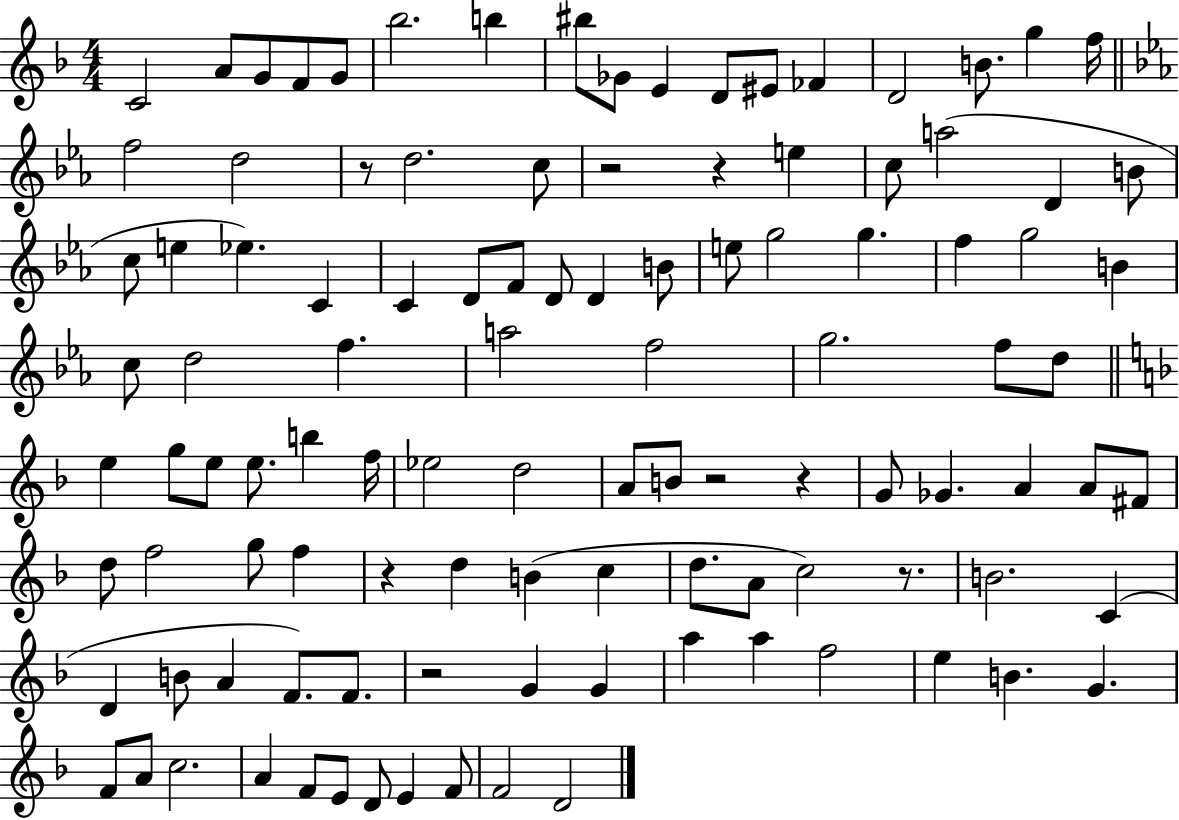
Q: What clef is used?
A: treble